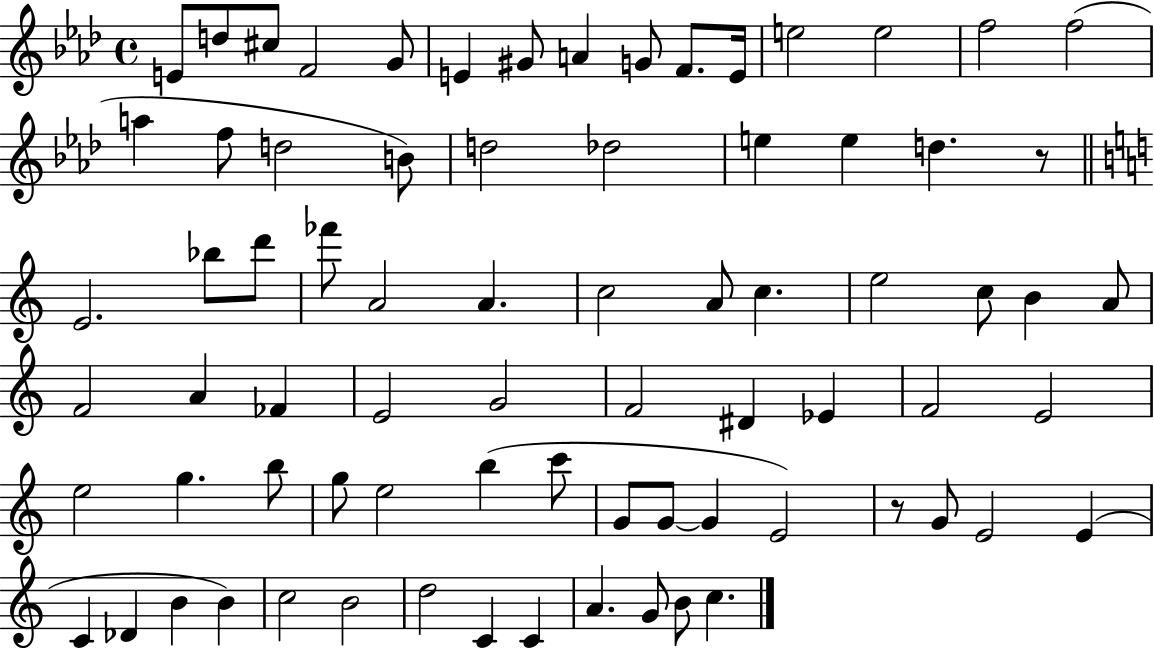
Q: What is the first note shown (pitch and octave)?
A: E4